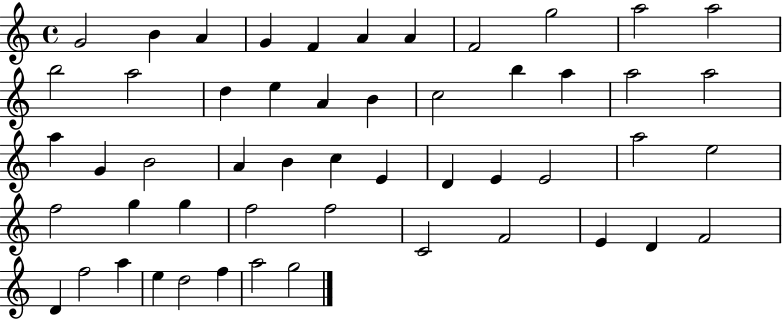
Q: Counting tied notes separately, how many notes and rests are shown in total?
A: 52